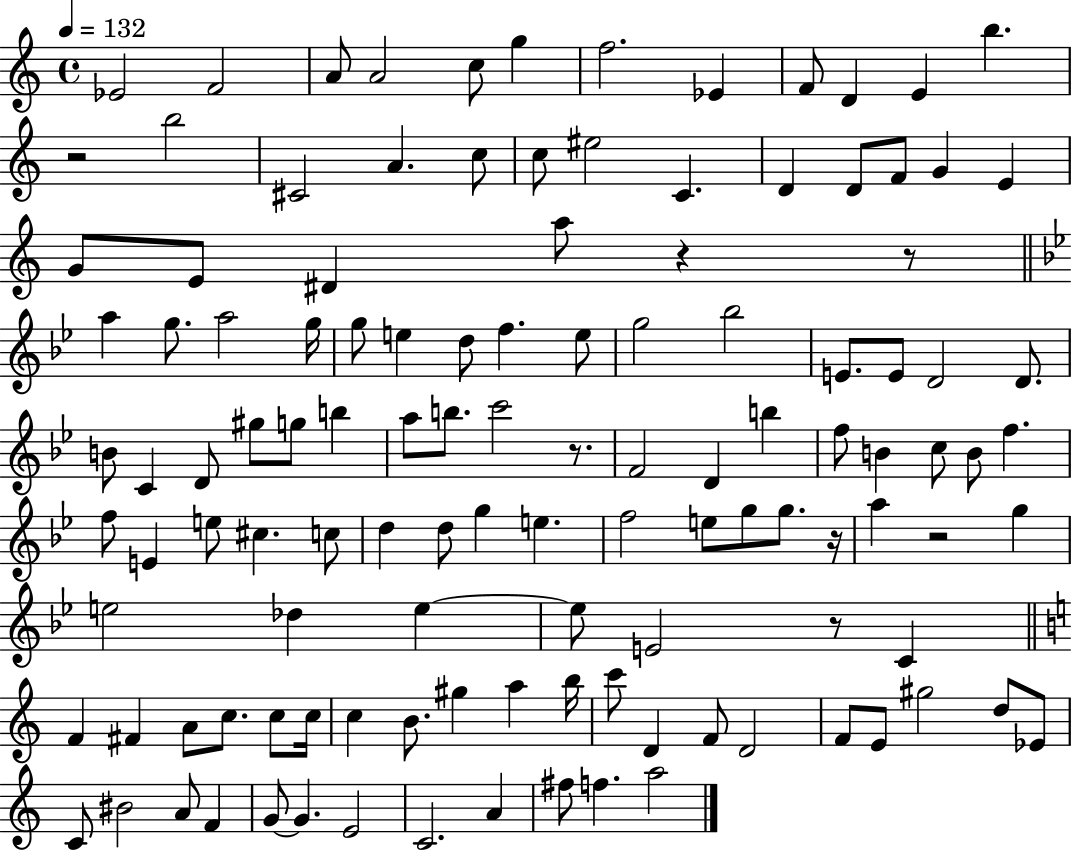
X:1
T:
M:C
L:1/8
Q:1/4=132
K:C
_E4 F4 | A A4 c g2 | f6 _E2 | F D2 E2 b3 |
z4 b4 | ^C4 A3 =c | c ^e4 C3 | D2 D F G2 E2 |
G E ^D2 a z2 z ||
K:Bb
a2 g3/2 a4 g/2 | g =e2 d f3 =e | g4 b4 | =E3/2 =E D4 D3/2 |
=B C2 D ^g =g =b2 | a =b3/2 c'4 z3/2 | F4 D2 =b2 | f =B2 c =B f3 |
f =E2 =e ^c3 =c | d2 d g2 =e3 | f4 =e g g3/2 z/2 | a2 z4 g2 |
=e4 _d2 =e2- | =e =E4 z C2 ||
K:Am
F2 ^F2 A c3/2 c c/2 | c2 B3/2 ^g2 a2 b/2 | c' D2 F D4 | F E ^g4 d _E |
C ^B4 A F2 | G- G3 E4 | C6 A2 | ^f =f3 a4 |]